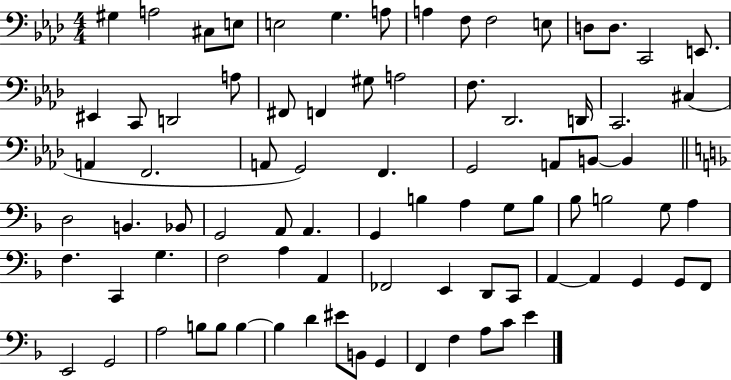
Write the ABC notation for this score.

X:1
T:
M:4/4
L:1/8
K:Ab clef=bass
^G,2 =A,4 ^C, =E, | =E,4 G,3 =A, | =A,2 F, F,4 =E, | =D, =D,3/2 C,,4 =E,,3/2 |
^E,,2 C,, =D,,4 =A, | ^F,, =F,,2 ^G, =A,4 | F,3/2 D,,6 =D,,/2 | C,,6 (^C,2 |
=A,,2 F,,6 | =A,, G,,4) F,,3 | G,,4 =A,, =B,,- =B,,2 ||
K:Dm clef=bass
D,4 =B,,3 _B,, | G,,4 A,, A,,3 | G,,2 =B,2 A,2 G, =B, | B, =B,4 G, A,2 |
F,3 C,,2 G,3 | F,4 A,2 A,,2 | _F,,4 E,,2 D,, C,, | A,,2- A,,2 G,,2 G,, F,, |
E,,4 G,,4 | A,4 =B, =B, =B,2- | =B,2 D2 ^E =B,, G,,2 | F,,2 F,2 A, C E2 |]